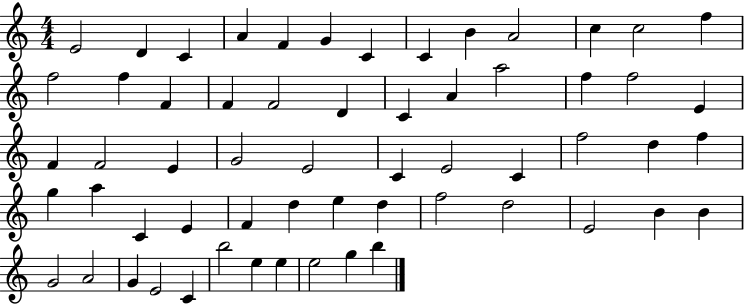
E4/h D4/q C4/q A4/q F4/q G4/q C4/q C4/q B4/q A4/h C5/q C5/h F5/q F5/h F5/q F4/q F4/q F4/h D4/q C4/q A4/q A5/h F5/q F5/h E4/q F4/q F4/h E4/q G4/h E4/h C4/q E4/h C4/q F5/h D5/q F5/q G5/q A5/q C4/q E4/q F4/q D5/q E5/q D5/q F5/h D5/h E4/h B4/q B4/q G4/h A4/h G4/q E4/h C4/q B5/h E5/q E5/q E5/h G5/q B5/q